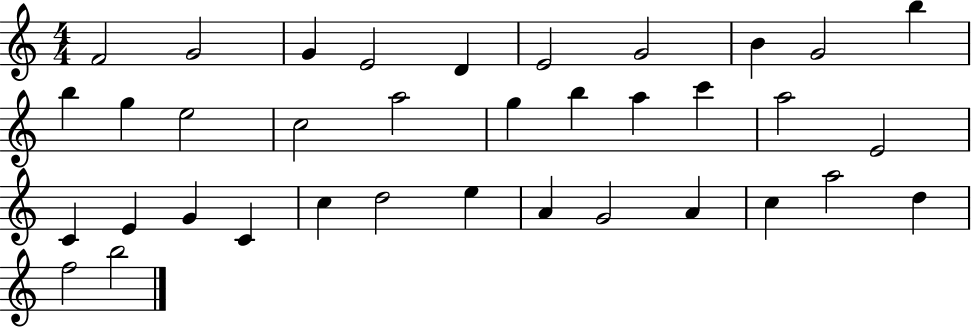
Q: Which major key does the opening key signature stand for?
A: C major